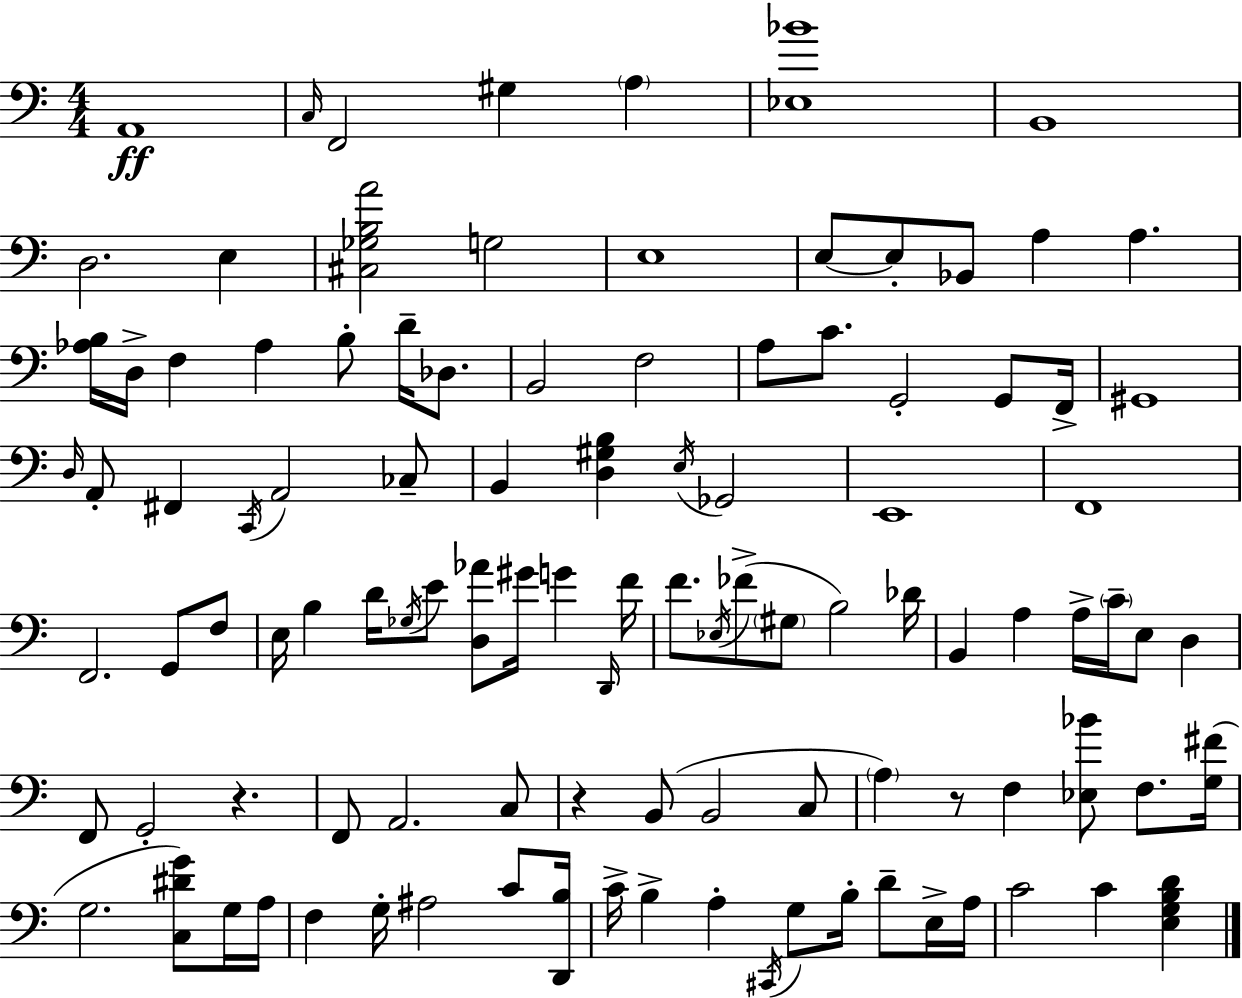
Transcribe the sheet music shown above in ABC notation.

X:1
T:
M:4/4
L:1/8
K:Am clef=bass
!ff!A,,8 | {C,/2} F,,4 ^G,2 A,2 | [_E,_B]8 | B,,8 |
D,6 E,2 | [^C,_G,B,A]4 =G,4 | E,8 | E,- .E, _B,, A,2 A,3 |
[_A,B,]/2 !accent!D,/2 F,2 _A,2 .B, !tenuto!D/2 _D,3/2 | B,,4 F,4 | A, C3/2 .G,,4 G,, !accent!F,,/2 | ^G,,8 |
{D,/2} .A,, ^F,,2 {/C,,/2} A,,4 !tenuto!_C, | B,,2 [D,^G,B,]2 {/E,/2} _G,,4 | E,,8 | F,,8 |
F,,6 G,, F, | E,/2 B,2 D/2 {/_G,/2} E [D,_A] ^G/2 =G2 {D,,/2} F/2 | F3/2 {/_E,/2} (!accent!_F ^G, B,4) _D/2 | B,,2 A,2 !accent!A,/2 !tenuto!C/2 E, D,2 |
F,, .G,,4 z3 | F,, A,,6 C, | z2 (B,, B,,4 C, | A,2) z F,2 [_E,_B] F,3/2 ([G,^F]/2 |
G,6 [C,^DG]) G,/2 A,/2 | F,2 .G,/2 ^A,4 C [D,,B,]/2 | !accent!C/2 !accent!B,2 .A,2 {/^C,,/2} G, .B,/2 !tenuto!D !accent!E,/2 A,/2 | C4 C2 [E,G,B,D]2 |]